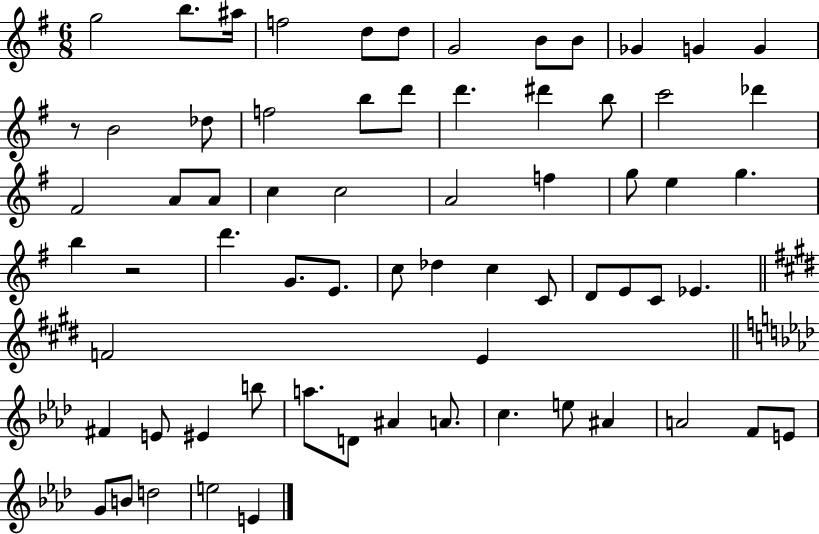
X:1
T:
M:6/8
L:1/8
K:G
g4 b3/2 ^a/2 | =f4 d d | G4 B B | _G2 =G2 =G2 |
z B4 _d | =f4 b d' | d'3 ^d'2 b | c'4 _d'2 |
F4 A A | c2 c4 | A4 =f2 | g e2 g3 |
b2 z4 | d'3 G3/2 E3/2 | c _d2 c2 C | D E C _E3 ||
K:E
=F4 E2 ||
K:Ab
^F2 =E ^E2 =b | =a3/2 =D ^A2 =A3/2 | c3 =e ^A2 | =A4 F =E |
G =B =d4 | =e4 =E2 |]